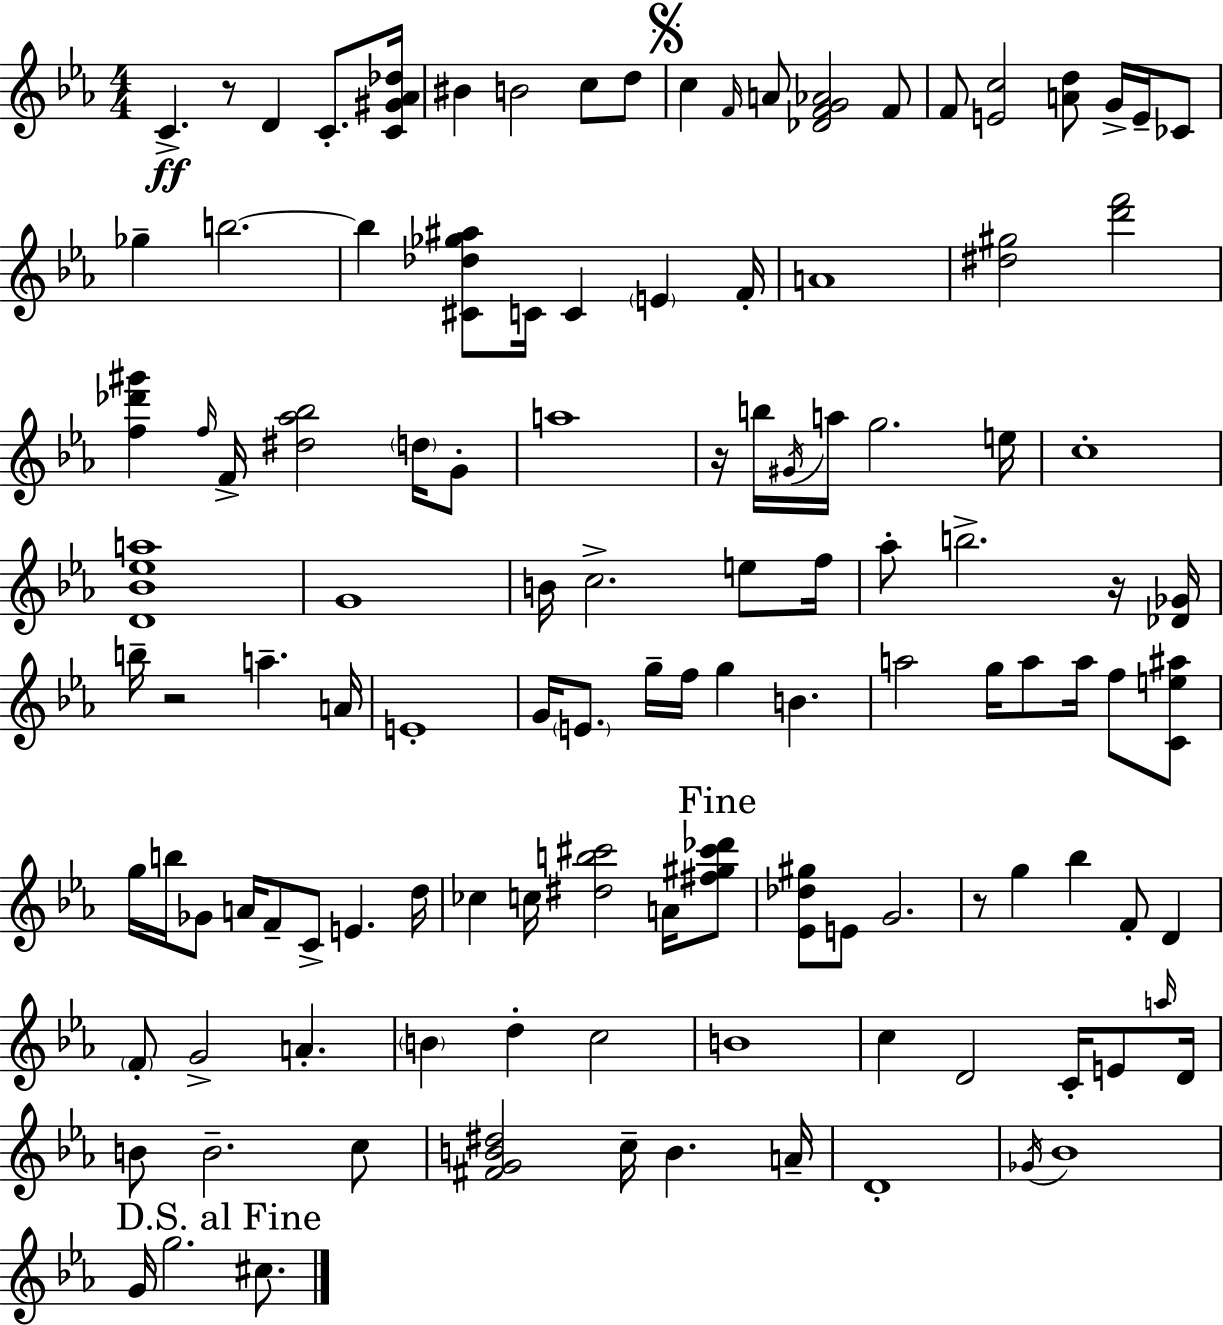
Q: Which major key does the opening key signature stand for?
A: Eb major